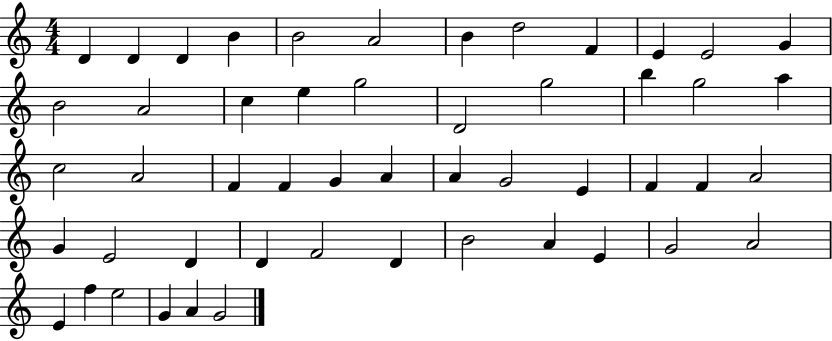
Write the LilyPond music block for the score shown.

{
  \clef treble
  \numericTimeSignature
  \time 4/4
  \key c \major
  d'4 d'4 d'4 b'4 | b'2 a'2 | b'4 d''2 f'4 | e'4 e'2 g'4 | \break b'2 a'2 | c''4 e''4 g''2 | d'2 g''2 | b''4 g''2 a''4 | \break c''2 a'2 | f'4 f'4 g'4 a'4 | a'4 g'2 e'4 | f'4 f'4 a'2 | \break g'4 e'2 d'4 | d'4 f'2 d'4 | b'2 a'4 e'4 | g'2 a'2 | \break e'4 f''4 e''2 | g'4 a'4 g'2 | \bar "|."
}